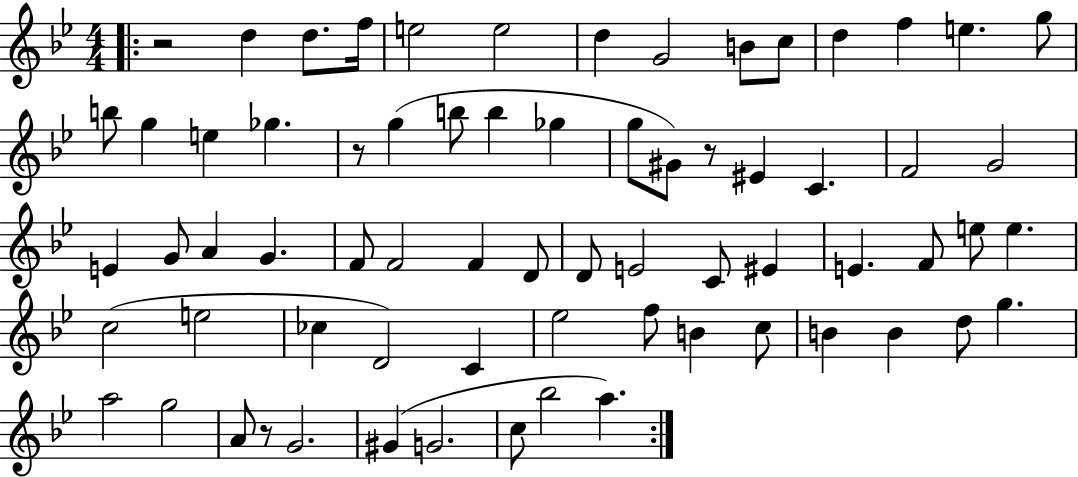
R/h D5/q D5/e. F5/s E5/h E5/h D5/q G4/h B4/e C5/e D5/q F5/q E5/q. G5/e B5/e G5/q E5/q Gb5/q. R/e G5/q B5/e B5/q Gb5/q G5/e G#4/e R/e E#4/q C4/q. F4/h G4/h E4/q G4/e A4/q G4/q. F4/e F4/h F4/q D4/e D4/e E4/h C4/e E#4/q E4/q. F4/e E5/e E5/q. C5/h E5/h Cb5/q D4/h C4/q Eb5/h F5/e B4/q C5/e B4/q B4/q D5/e G5/q. A5/h G5/h A4/e R/e G4/h. G#4/q G4/h. C5/e Bb5/h A5/q.